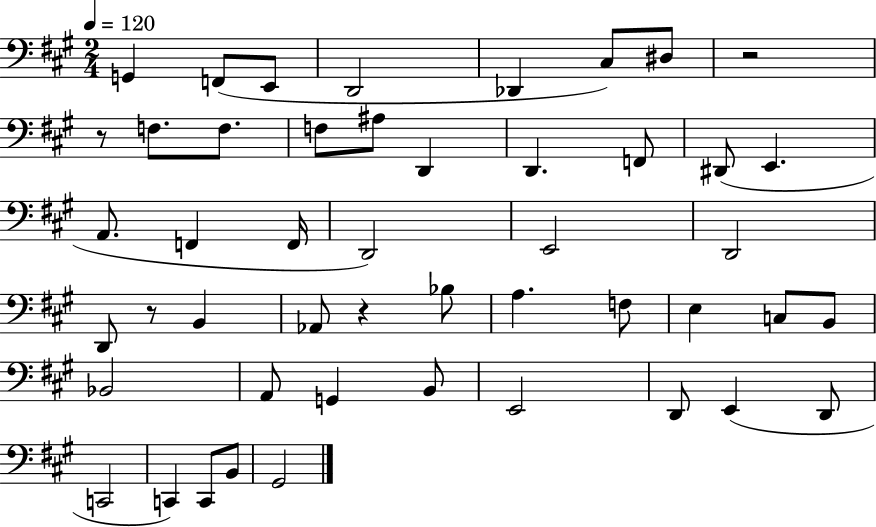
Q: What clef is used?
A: bass